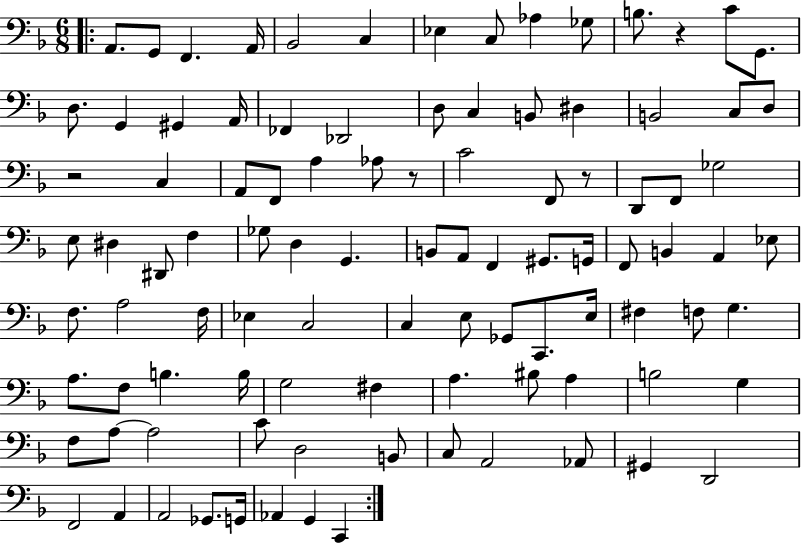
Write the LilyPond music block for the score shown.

{
  \clef bass
  \numericTimeSignature
  \time 6/8
  \key f \major
  \repeat volta 2 { \bar ".|:" a,8. g,8 f,4. a,16 | bes,2 c4 | ees4 c8 aes4 ges8 | b8. r4 c'8 g,8. | \break d8. g,4 gis,4 a,16 | fes,4 des,2 | d8 c4 b,8 dis4 | b,2 c8 d8 | \break r2 c4 | a,8 f,8 a4 aes8 r8 | c'2 f,8 r8 | d,8 f,8 ges2 | \break e8 dis4 dis,8 f4 | ges8 d4 g,4. | b,8 a,8 f,4 gis,8. g,16 | f,8 b,4 a,4 ees8 | \break f8. a2 f16 | ees4 c2 | c4 e8 ges,8 c,8. e16 | fis4 f8 g4. | \break a8. f8 b4. b16 | g2 fis4 | a4. bis8 a4 | b2 g4 | \break f8 a8~ a2 | c'8 d2 b,8 | c8 a,2 aes,8 | gis,4 d,2 | \break f,2 a,4 | a,2 ges,8. g,16 | aes,4 g,4 c,4 | }
}